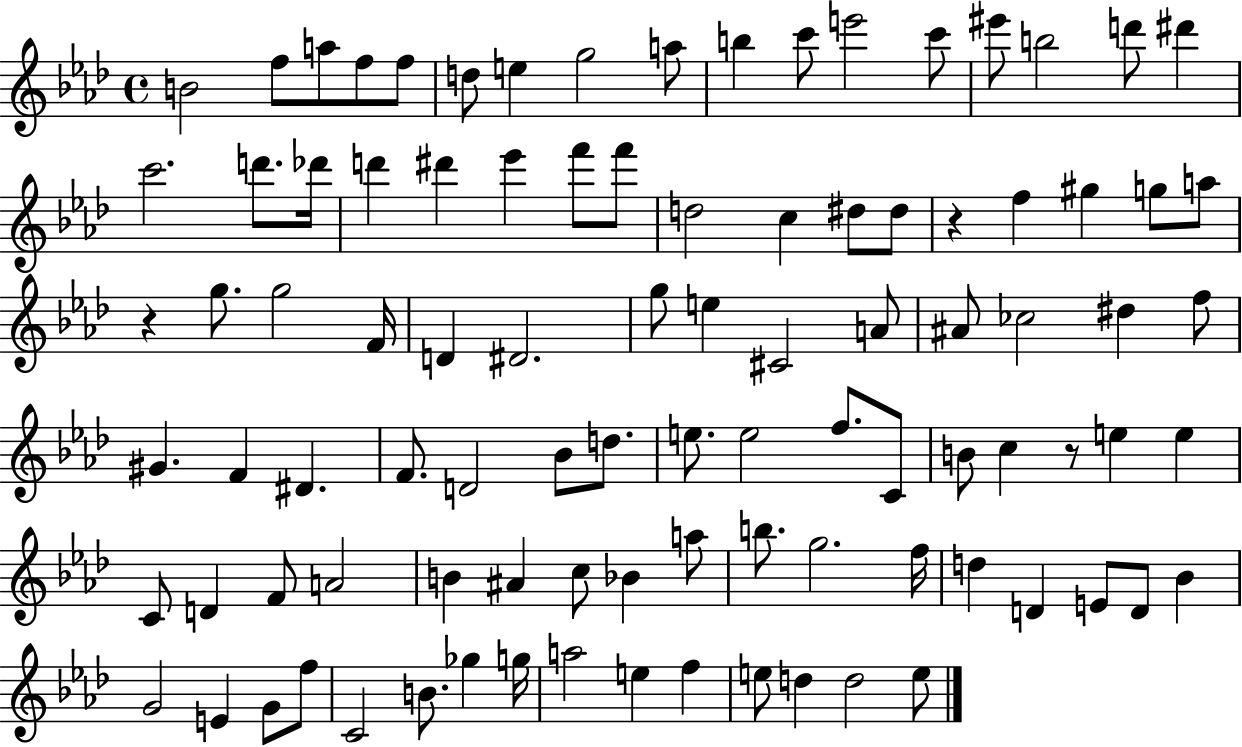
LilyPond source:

{
  \clef treble
  \time 4/4
  \defaultTimeSignature
  \key aes \major
  b'2 f''8 a''8 f''8 f''8 | d''8 e''4 g''2 a''8 | b''4 c'''8 e'''2 c'''8 | eis'''8 b''2 d'''8 dis'''4 | \break c'''2. d'''8. des'''16 | d'''4 dis'''4 ees'''4 f'''8 f'''8 | d''2 c''4 dis''8 dis''8 | r4 f''4 gis''4 g''8 a''8 | \break r4 g''8. g''2 f'16 | d'4 dis'2. | g''8 e''4 cis'2 a'8 | ais'8 ces''2 dis''4 f''8 | \break gis'4. f'4 dis'4. | f'8. d'2 bes'8 d''8. | e''8. e''2 f''8. c'8 | b'8 c''4 r8 e''4 e''4 | \break c'8 d'4 f'8 a'2 | b'4 ais'4 c''8 bes'4 a''8 | b''8. g''2. f''16 | d''4 d'4 e'8 d'8 bes'4 | \break g'2 e'4 g'8 f''8 | c'2 b'8. ges''4 g''16 | a''2 e''4 f''4 | e''8 d''4 d''2 e''8 | \break \bar "|."
}